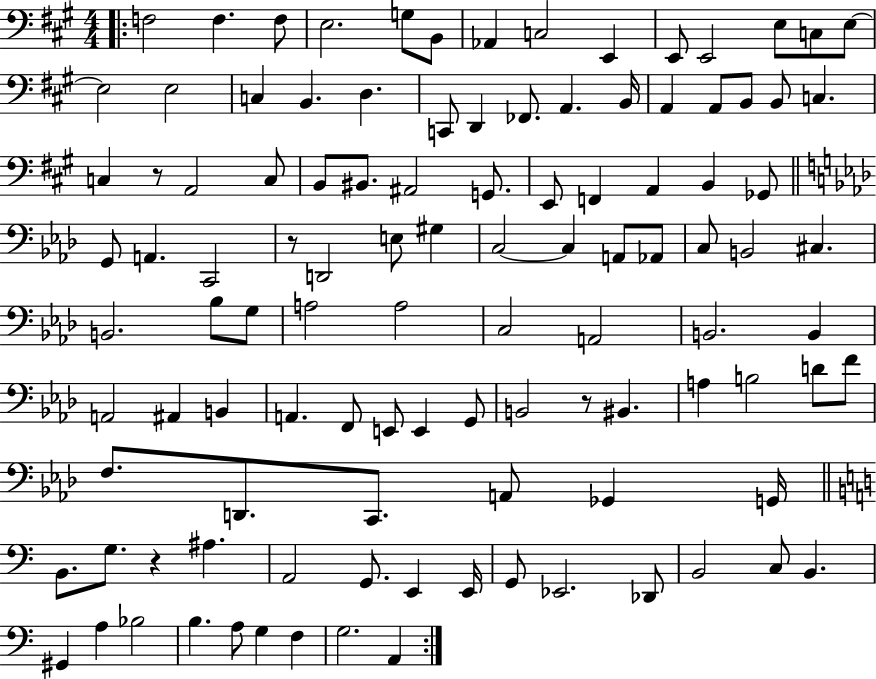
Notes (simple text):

F3/h F3/q. F3/e E3/h. G3/e B2/e Ab2/q C3/h E2/q E2/e E2/h E3/e C3/e E3/e E3/h E3/h C3/q B2/q. D3/q. C2/e D2/q Fb2/e. A2/q. B2/s A2/q A2/e B2/e B2/e C3/q. C3/q R/e A2/h C3/e B2/e B#2/e. A#2/h G2/e. E2/e F2/q A2/q B2/q Gb2/e G2/e A2/q. C2/h R/e D2/h E3/e G#3/q C3/h C3/q A2/e Ab2/e C3/e B2/h C#3/q. B2/h. Bb3/e G3/e A3/h A3/h C3/h A2/h B2/h. B2/q A2/h A#2/q B2/q A2/q. F2/e E2/e E2/q G2/e B2/h R/e B#2/q. A3/q B3/h D4/e F4/e F3/e. D2/e. C2/e. A2/e Gb2/q G2/s B2/e. G3/e. R/q A#3/q. A2/h G2/e. E2/q E2/s G2/e Eb2/h. Db2/e B2/h C3/e B2/q. G#2/q A3/q Bb3/h B3/q. A3/e G3/q F3/q G3/h. A2/q